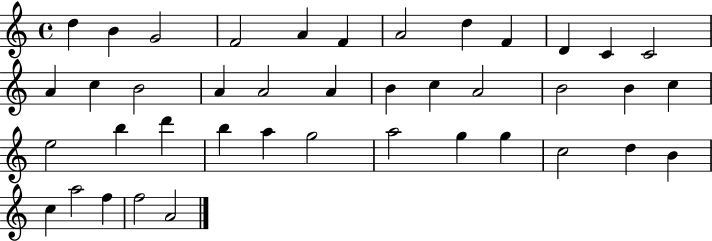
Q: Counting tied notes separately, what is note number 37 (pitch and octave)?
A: C5